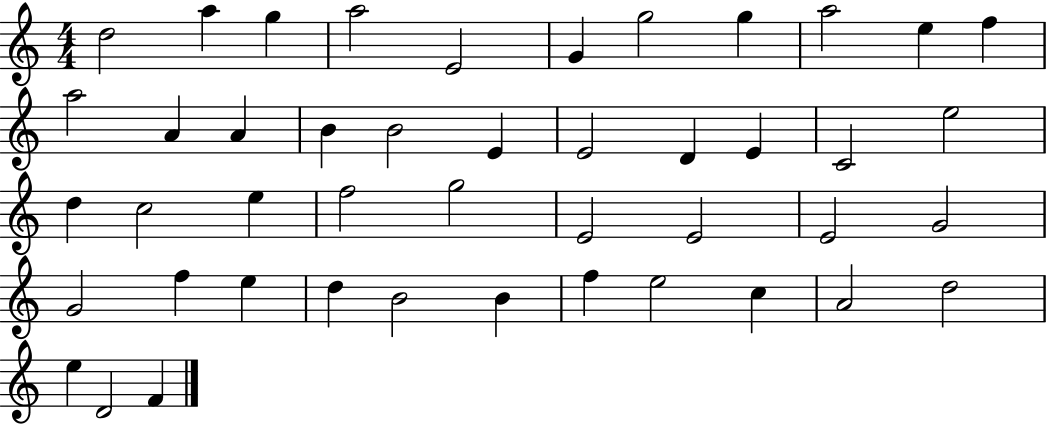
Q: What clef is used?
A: treble